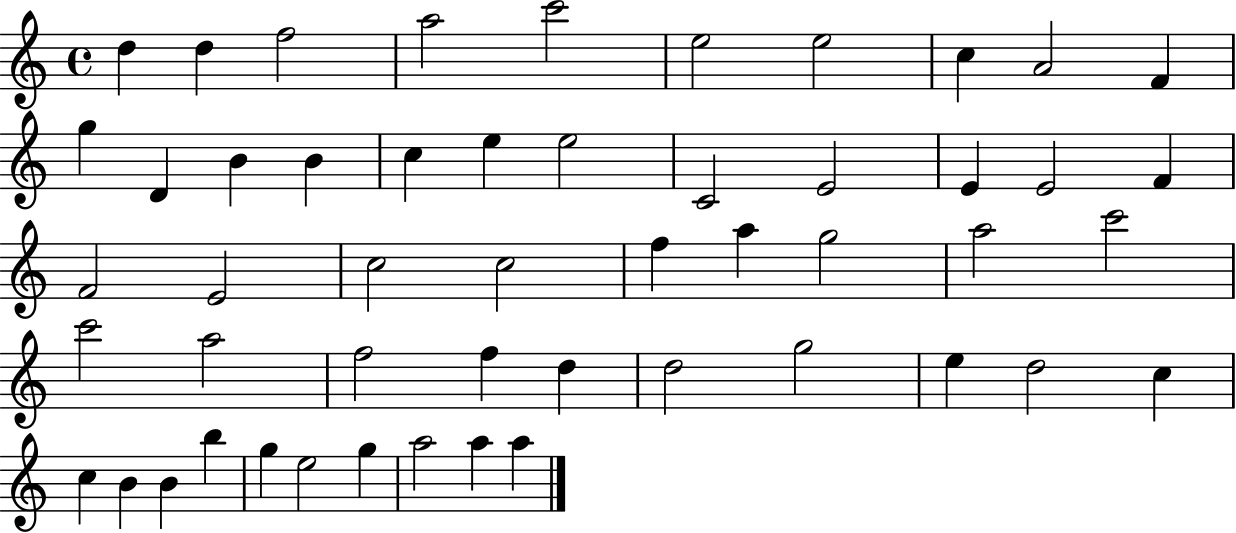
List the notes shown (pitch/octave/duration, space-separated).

D5/q D5/q F5/h A5/h C6/h E5/h E5/h C5/q A4/h F4/q G5/q D4/q B4/q B4/q C5/q E5/q E5/h C4/h E4/h E4/q E4/h F4/q F4/h E4/h C5/h C5/h F5/q A5/q G5/h A5/h C6/h C6/h A5/h F5/h F5/q D5/q D5/h G5/h E5/q D5/h C5/q C5/q B4/q B4/q B5/q G5/q E5/h G5/q A5/h A5/q A5/q